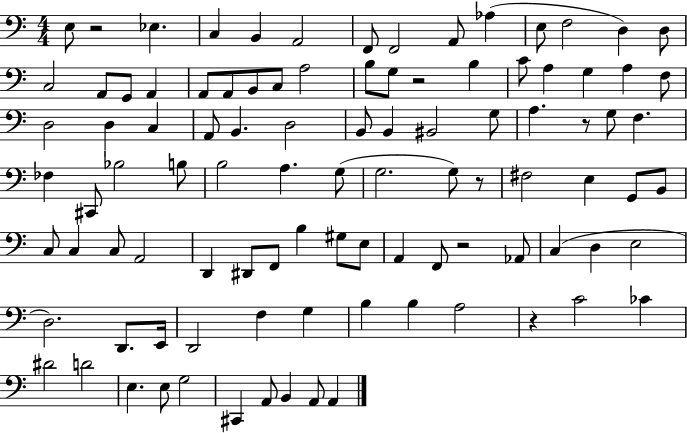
E3/e R/h Eb3/q. C3/q B2/q A2/h F2/e F2/h A2/e Ab3/q E3/e F3/h D3/q D3/e C3/h A2/e G2/e A2/q A2/e A2/e B2/e C3/e A3/h B3/e G3/e R/h B3/q C4/e A3/q G3/q A3/q F3/e D3/h D3/q C3/q A2/e B2/q. D3/h B2/e B2/q B#2/h G3/e A3/q. R/e G3/e F3/q. Fb3/q C#2/e Bb3/h B3/e B3/h A3/q. G3/e G3/h. G3/e R/e F#3/h E3/q G2/e B2/e C3/e C3/q C3/e A2/h D2/q D#2/e F2/e B3/q G#3/e E3/e A2/q F2/e R/h Ab2/e C3/q D3/q E3/h D3/h. D2/e. E2/s D2/h F3/q G3/q B3/q B3/q A3/h R/q C4/h Cb4/q D#4/h D4/h E3/q. E3/e G3/h C#2/q A2/e B2/q A2/e A2/q